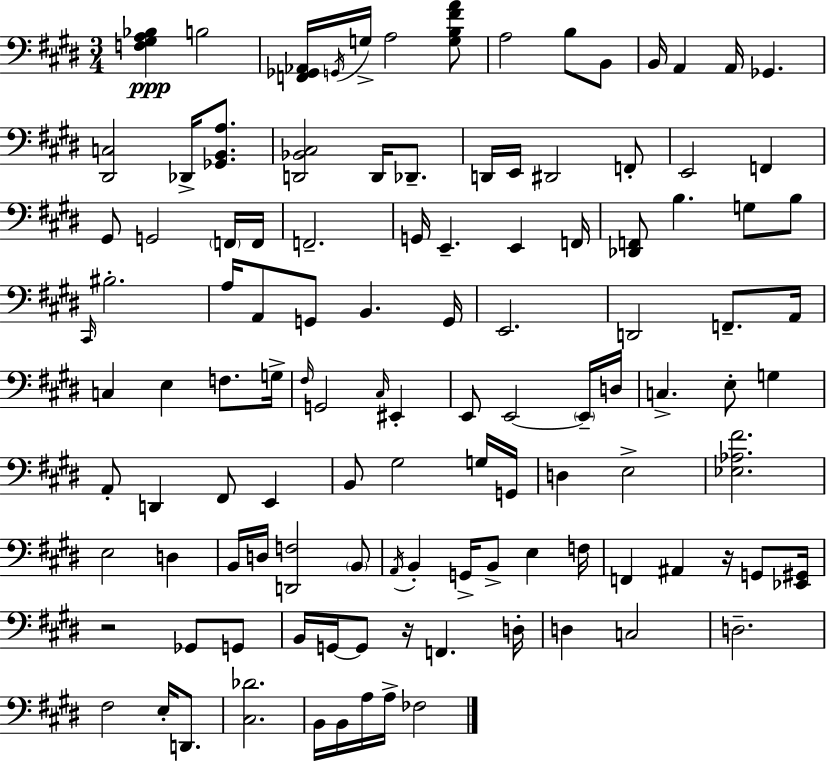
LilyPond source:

{
  \clef bass
  \numericTimeSignature
  \time 3/4
  \key e \major
  <f gis a bes>4\ppp b2 | <f, ges, aes,>16 \acciaccatura { g,16 } g16-> a2 <g b fis' a'>8 | a2 b8 b,8 | b,16 a,4 a,16 ges,4. | \break <dis, c>2 des,16-> <ges, b, a>8. | <d, bes, cis>2 d,16 des,8.-- | d,16 e,16 dis,2 f,8-. | e,2 f,4 | \break gis,8 g,2 \parenthesize f,16 f,16 | f,2.-- | g,16 e,4.-- e,4 f,16 | <des, f,>8 b4. g8 b8 | \break \grace { cis,16 } bis2.-. | a16 a,8 g,8 b,4. g,16 | e,2. | d,2 f,8.-- a,16 | \break c4 e4 f8. g16-> | \grace { fis16 } g,2 \grace { cis16 } eis,4-. | e,8 e,2~ \parenthesize e,16-- d16 | c4.-> e8-. g4 | \break a,8-. d,4 fis,8 e,4 | b,8 gis2 g16 g,16 | d4 e2-> | <ees aes fis'>2. | \break e2 d4 | b,16 d16 <d, f>2 \parenthesize b,8 | \acciaccatura { a,16 } b,4-. g,16-> b,8-> e4 f16 | f,4 ais,4 r16 g,8 <ees, gis,>16 | \break r2 ges,8 g,8 | b,16 g,16~ g,8 r16 f,4. d16-. | d4 c2 | d2.-- | \break fis2 e16-. d,8. | <cis des'>2. | b,16 b,16 a16 a16-> fes2 | \bar "|."
}